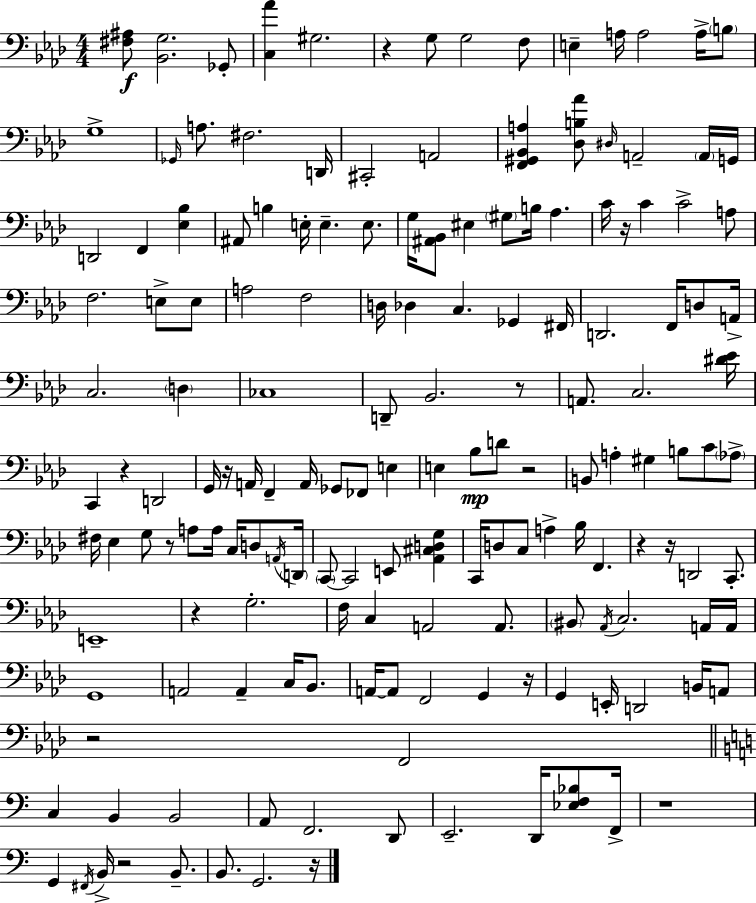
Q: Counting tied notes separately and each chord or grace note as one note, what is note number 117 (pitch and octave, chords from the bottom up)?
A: G2